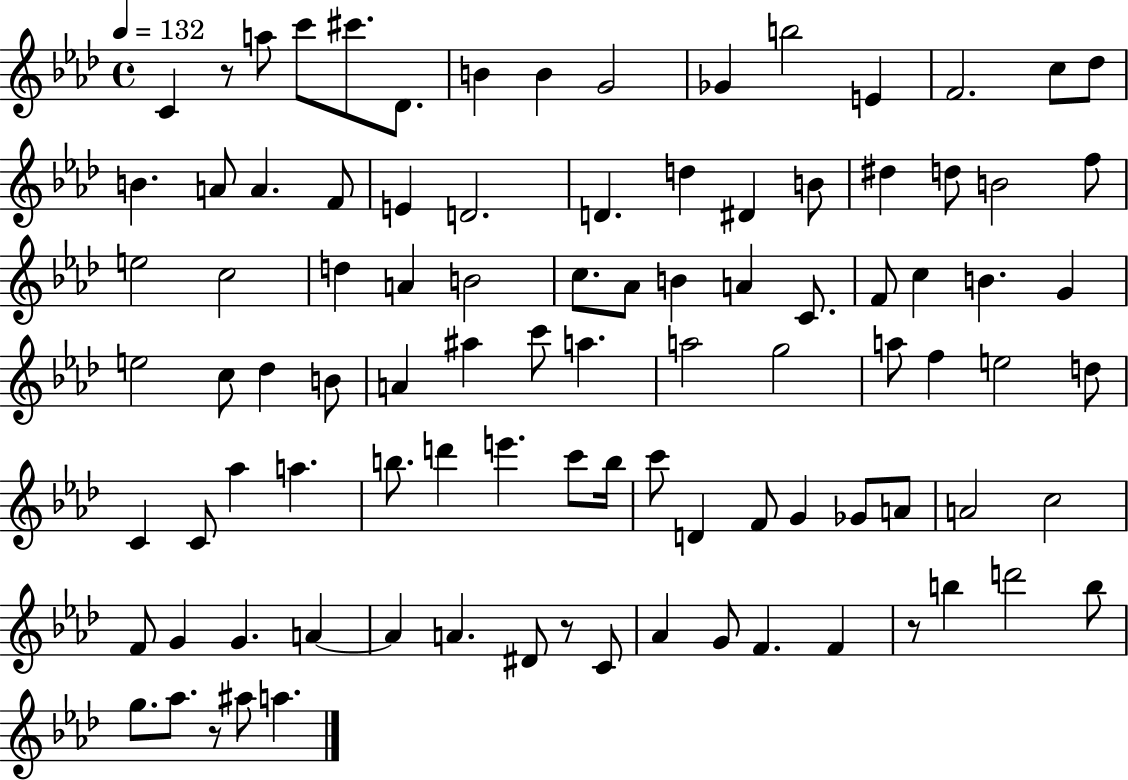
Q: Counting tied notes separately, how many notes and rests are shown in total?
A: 96